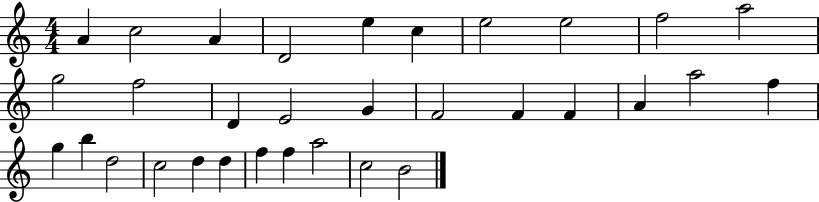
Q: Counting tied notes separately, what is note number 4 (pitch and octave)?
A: D4